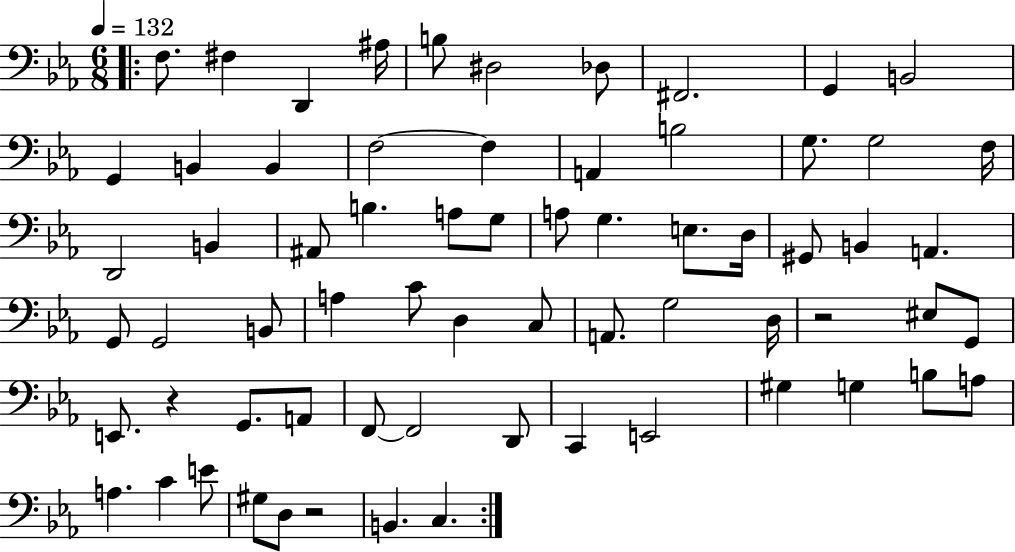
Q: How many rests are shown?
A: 3